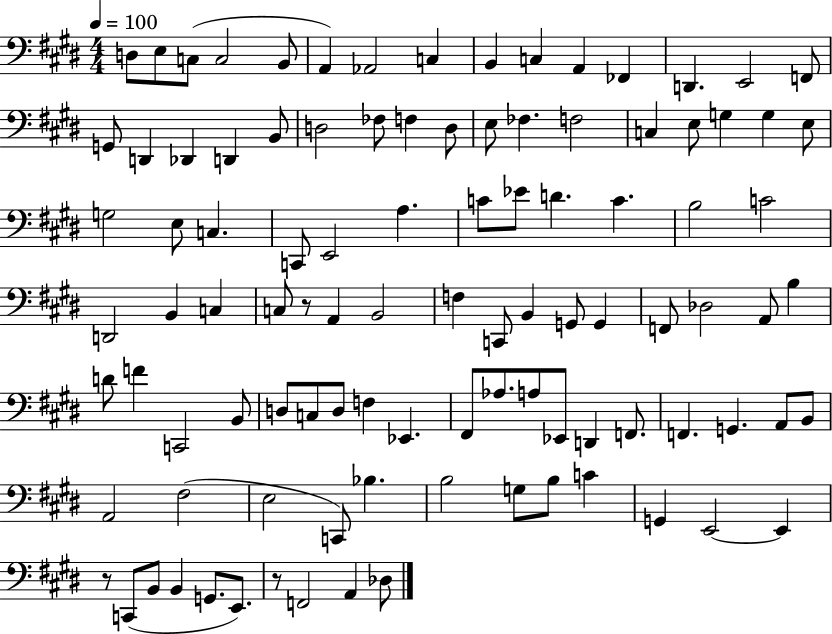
D3/e E3/e C3/e C3/h B2/e A2/q Ab2/h C3/q B2/q C3/q A2/q Fb2/q D2/q. E2/h F2/e G2/e D2/q Db2/q D2/q B2/e D3/h Fb3/e F3/q D3/e E3/e Fb3/q. F3/h C3/q E3/e G3/q G3/q E3/e G3/h E3/e C3/q. C2/e E2/h A3/q. C4/e Eb4/e D4/q. C4/q. B3/h C4/h D2/h B2/q C3/q C3/e R/e A2/q B2/h F3/q C2/e B2/q G2/e G2/q F2/e Db3/h A2/e B3/q D4/e F4/q C2/h B2/e D3/e C3/e D3/e F3/q Eb2/q. F#2/e Ab3/e. A3/e Eb2/e D2/q F2/e. F2/q. G2/q. A2/e B2/e A2/h F#3/h E3/h C2/e Bb3/q. B3/h G3/e B3/e C4/q G2/q E2/h E2/q R/e C2/e B2/e B2/q G2/e. E2/e. R/e F2/h A2/q Db3/e